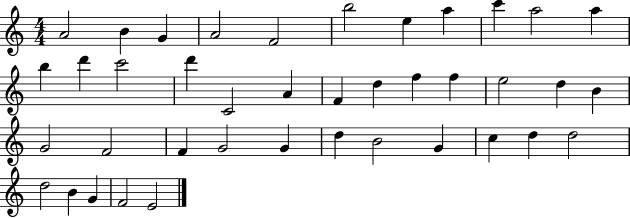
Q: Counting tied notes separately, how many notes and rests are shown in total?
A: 40